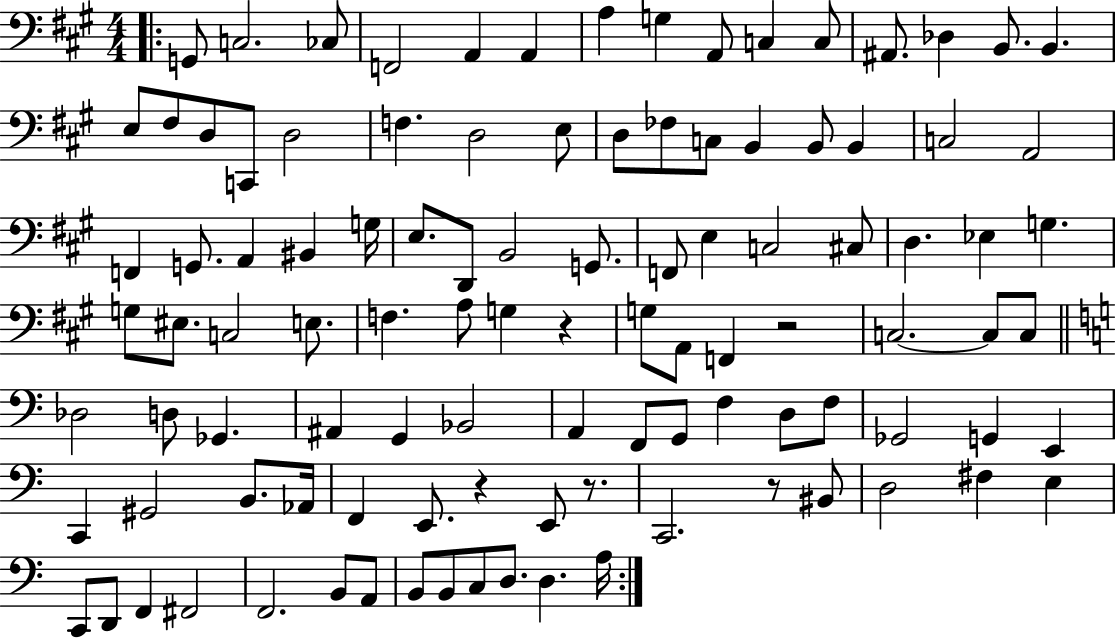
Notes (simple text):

G2/e C3/h. Cb3/e F2/h A2/q A2/q A3/q G3/q A2/e C3/q C3/e A#2/e. Db3/q B2/e. B2/q. E3/e F#3/e D3/e C2/e D3/h F3/q. D3/h E3/e D3/e Fb3/e C3/e B2/q B2/e B2/q C3/h A2/h F2/q G2/e. A2/q B#2/q G3/s E3/e. D2/e B2/h G2/e. F2/e E3/q C3/h C#3/e D3/q. Eb3/q G3/q. G3/e E#3/e. C3/h E3/e. F3/q. A3/e G3/q R/q G3/e A2/e F2/q R/h C3/h. C3/e C3/e Db3/h D3/e Gb2/q. A#2/q G2/q Bb2/h A2/q F2/e G2/e F3/q D3/e F3/e Gb2/h G2/q E2/q C2/q G#2/h B2/e. Ab2/s F2/q E2/e. R/q E2/e R/e. C2/h. R/e B#2/e D3/h F#3/q E3/q C2/e D2/e F2/q F#2/h F2/h. B2/e A2/e B2/e B2/e C3/e D3/e. D3/q. A3/s